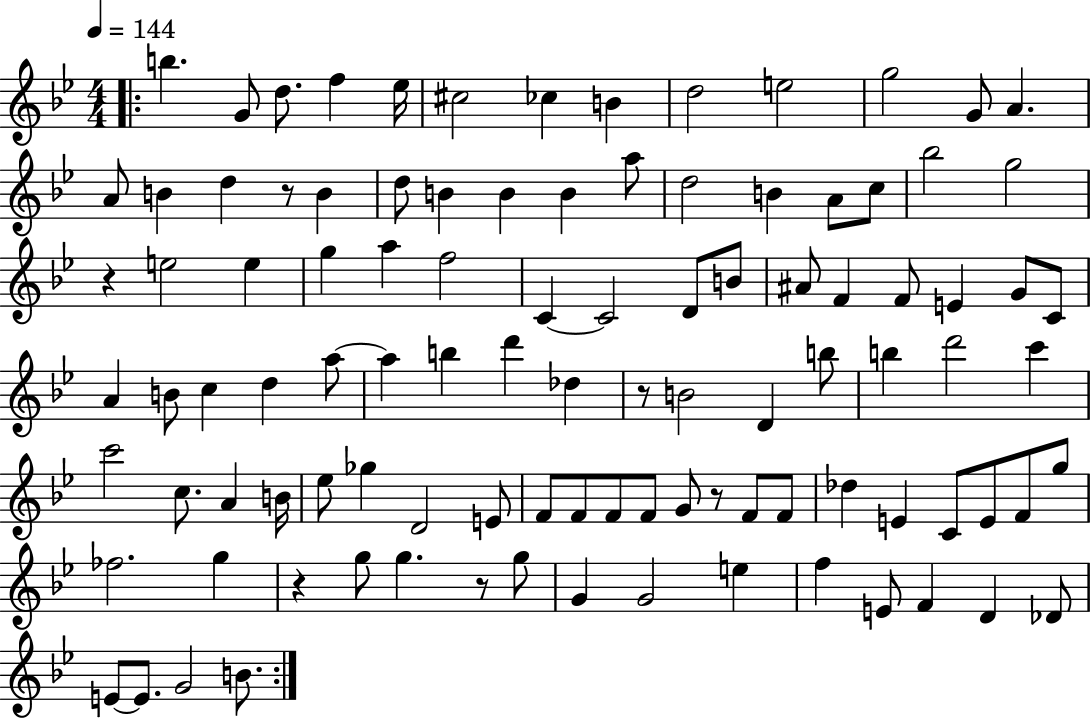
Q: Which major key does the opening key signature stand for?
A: Bb major